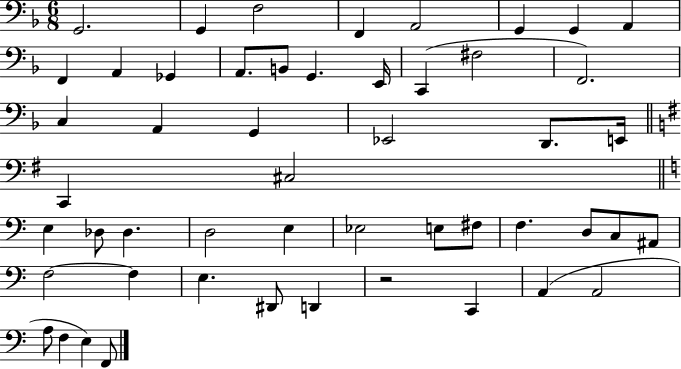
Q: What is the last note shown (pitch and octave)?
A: F2